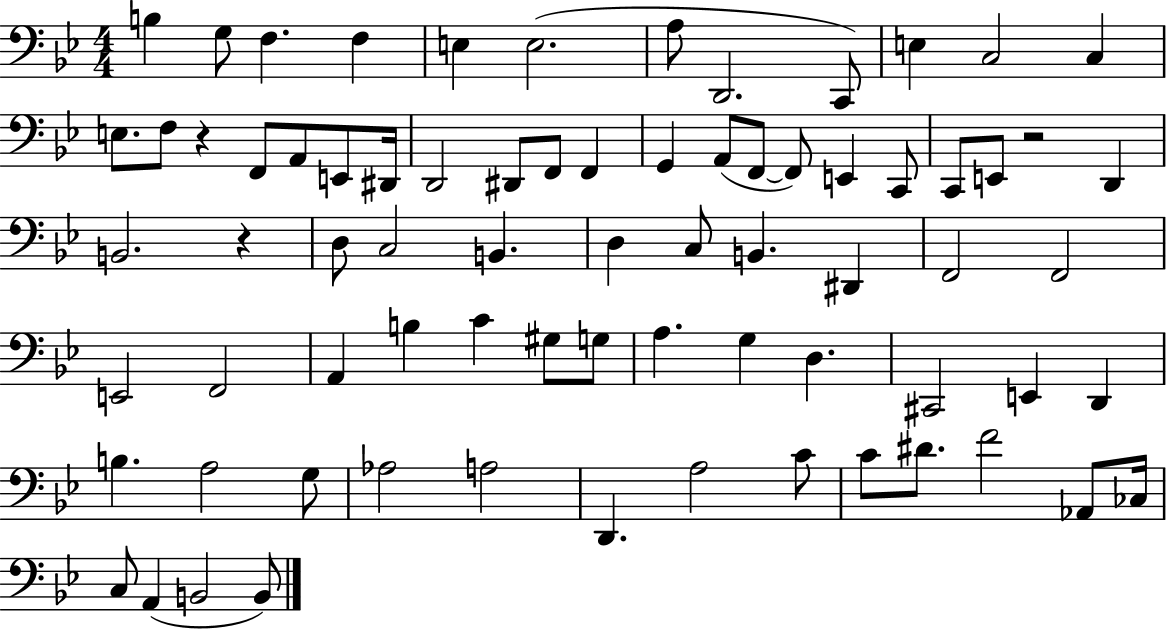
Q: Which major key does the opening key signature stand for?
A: Bb major